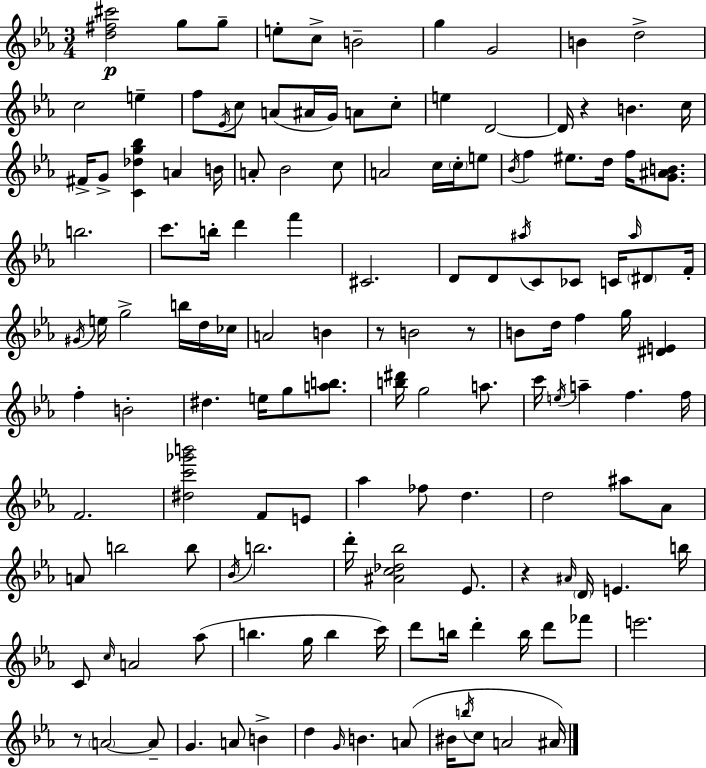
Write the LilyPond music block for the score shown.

{
  \clef treble
  \numericTimeSignature
  \time 3/4
  \key c \minor
  <d'' fis'' cis'''>2\p g''8 g''8-- | e''8-. c''8-> b'2-- | g''4 g'2 | b'4 d''2-> | \break c''2 e''4-- | f''8 \acciaccatura { ees'16 } c''8 a'8( ais'16 g'16) a'8 c''8-. | e''4 d'2~ | d'16 r4 b'4. c''16 | \break fis'16-> g'8-> <c' des'' g'' bes''>4 a'4 b'16 | a'8-. bes'2 c''8 | a'2 c''16 \parenthesize c''16-. e''8 | \acciaccatura { bes'16 } f''4 eis''8. d''16 f''16 <g' ais' b'>8. | \break b''2. | c'''8. b''16-. d'''4 f'''4 | cis'2. | d'8 d'8 \acciaccatura { ais''16 } c'8 ces'8 c'16 \grace { ais''16 } \parenthesize dis'8 f'16-. | \break \acciaccatura { gis'16 } e''16 g''2-> b''16 d''16 ces''16 | a'2 b'4 | r8 b'2 r8 | b'8 d''16 f''4 g''16 <dis' e'>4 | \break f''4-. b'2-. | dis''4. e''16 g''8 <a'' b''>8. | <b'' dis'''>16 g''2 a''8. | c'''16 \acciaccatura { e''16 } a''4-- f''4. f''16 | \break f'2. | <dis'' c''' ges''' b'''>2 f'8 e'8 | aes''4 fes''8 d''4. | d''2 ais''8 aes'8 | \break a'8 b''2 b''8 | \acciaccatura { bes'16 } b''2. | d'''16-. <ais' c'' des'' bes''>2 ees'8. | r4 \grace { ais'16 } \parenthesize d'16 e'4. b''16 | \break c'8 \grace { c''16 } a'2 aes''8( | b''4. g''16 b''4 c'''16) | d'''8 b''16 d'''4-. b''16 d'''8 fes'''8 | e'''2. | \break r8 \parenthesize a'2~ a'8-- | g'4. a'8 b'4-> | d''4 \grace { g'16 } b'4. a'8( | bis'16 \acciaccatura { b''16 } c''8 a'2 ais'16) | \break \bar "|."
}